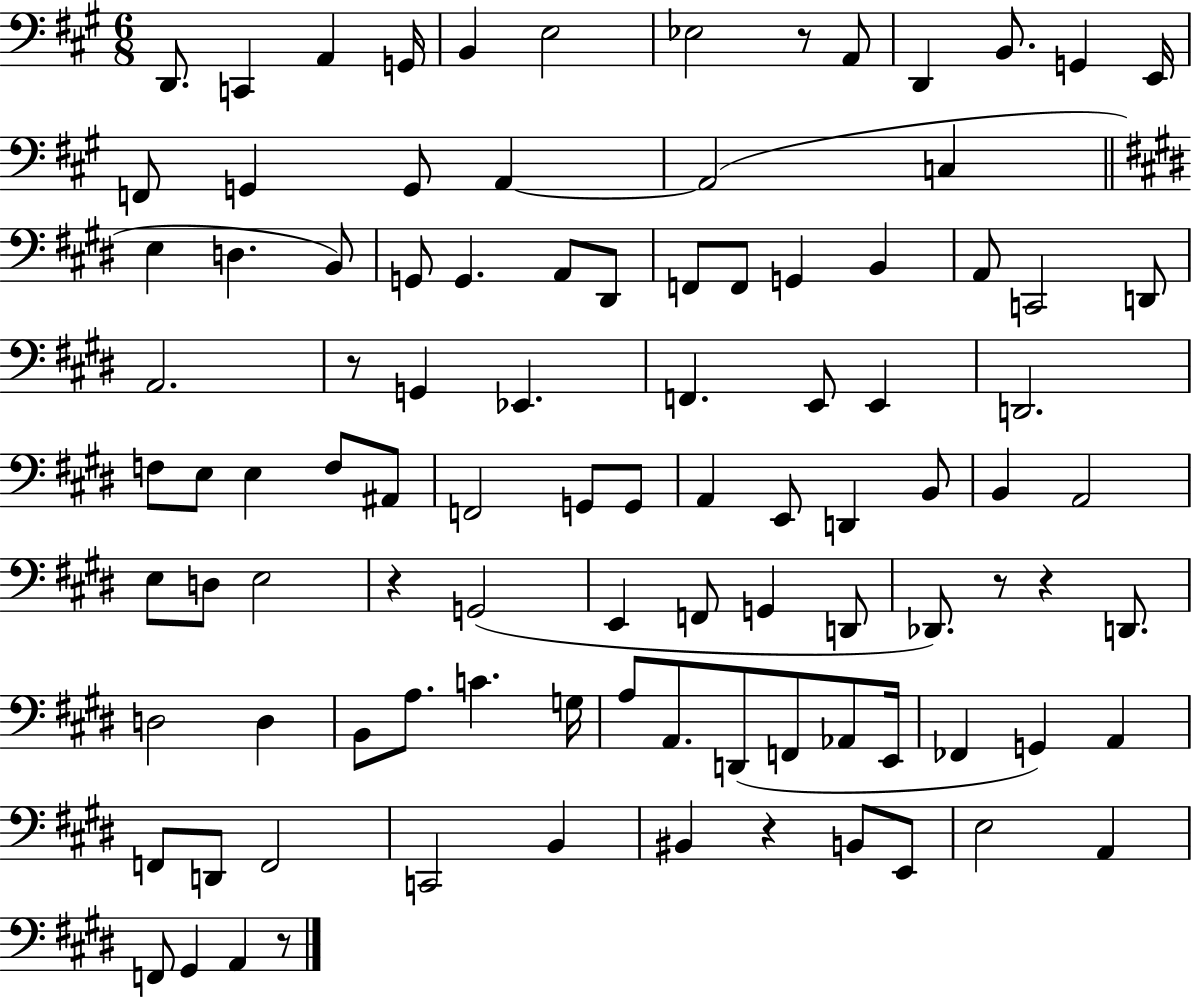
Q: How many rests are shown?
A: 7